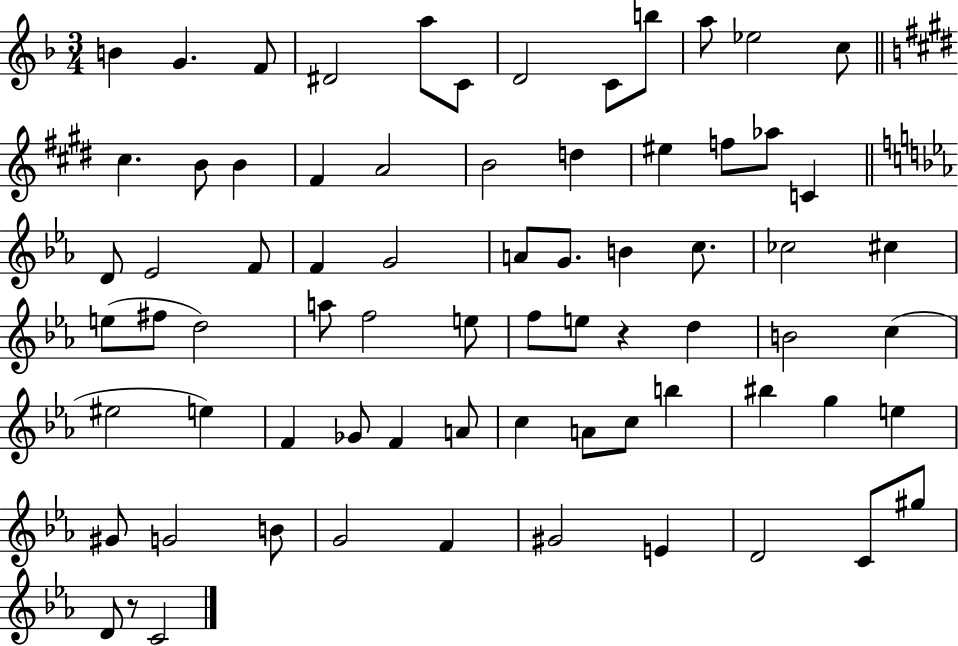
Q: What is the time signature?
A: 3/4